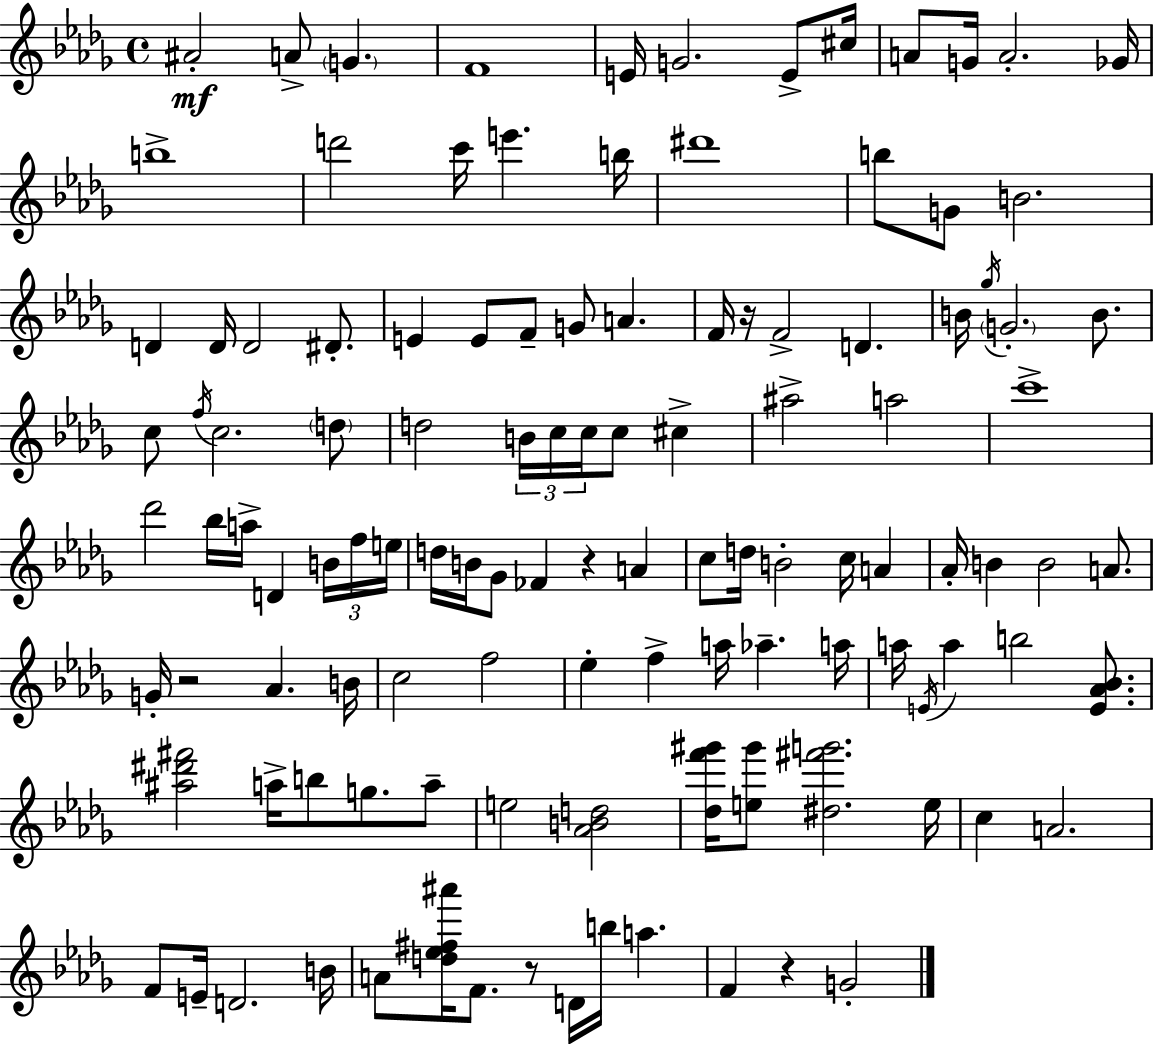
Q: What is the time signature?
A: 4/4